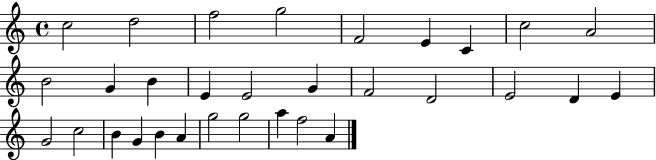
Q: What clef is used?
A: treble